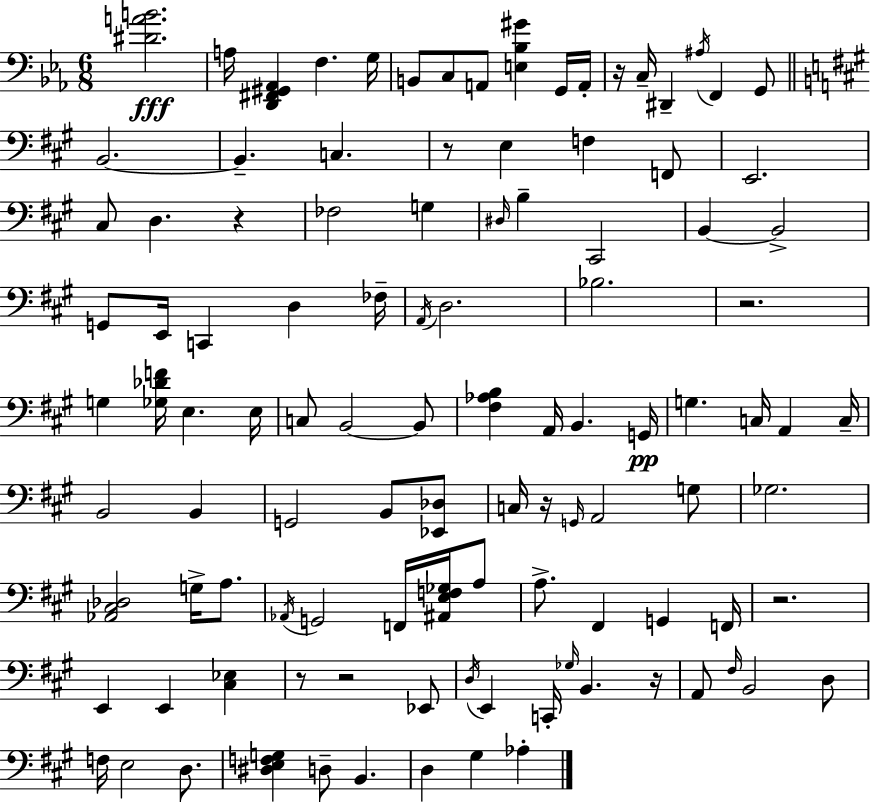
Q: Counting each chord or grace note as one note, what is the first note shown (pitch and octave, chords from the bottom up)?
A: [D#4,A4,B4]